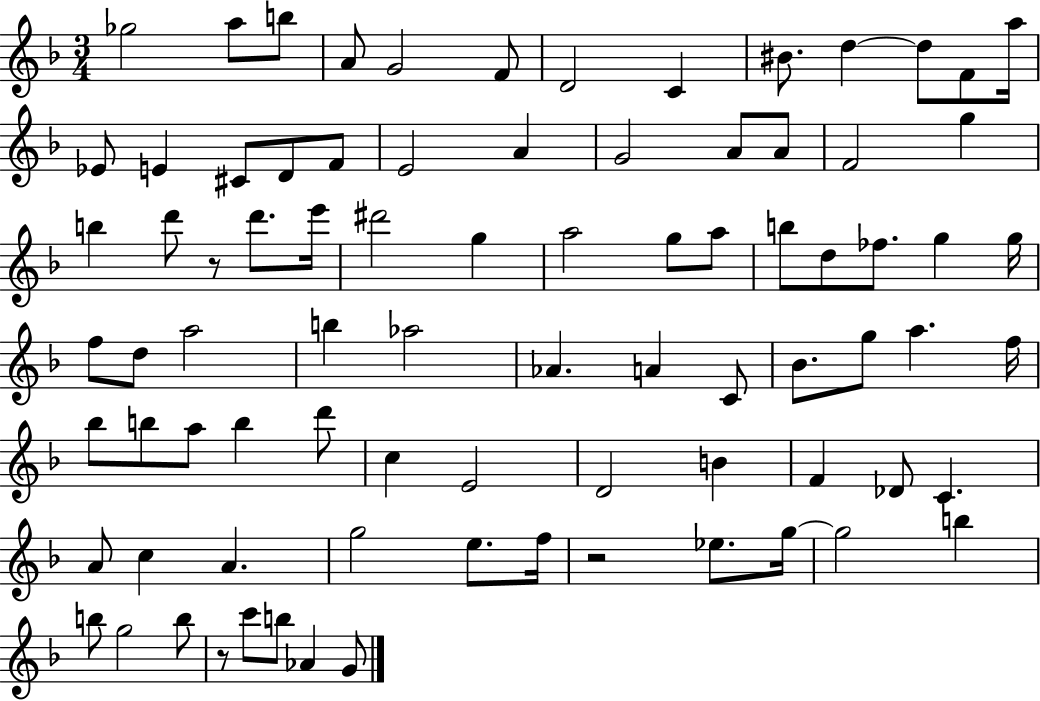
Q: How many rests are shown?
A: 3